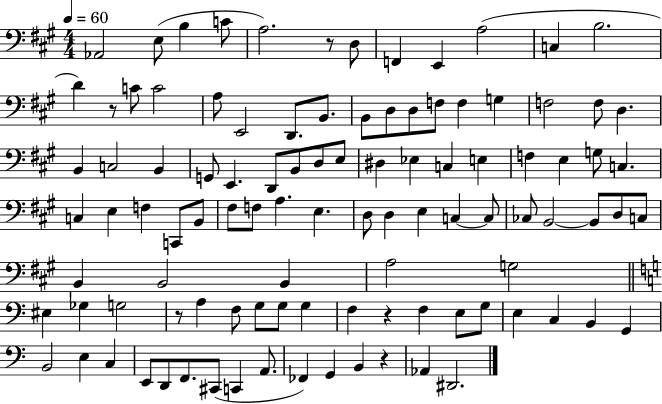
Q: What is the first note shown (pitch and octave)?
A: Ab2